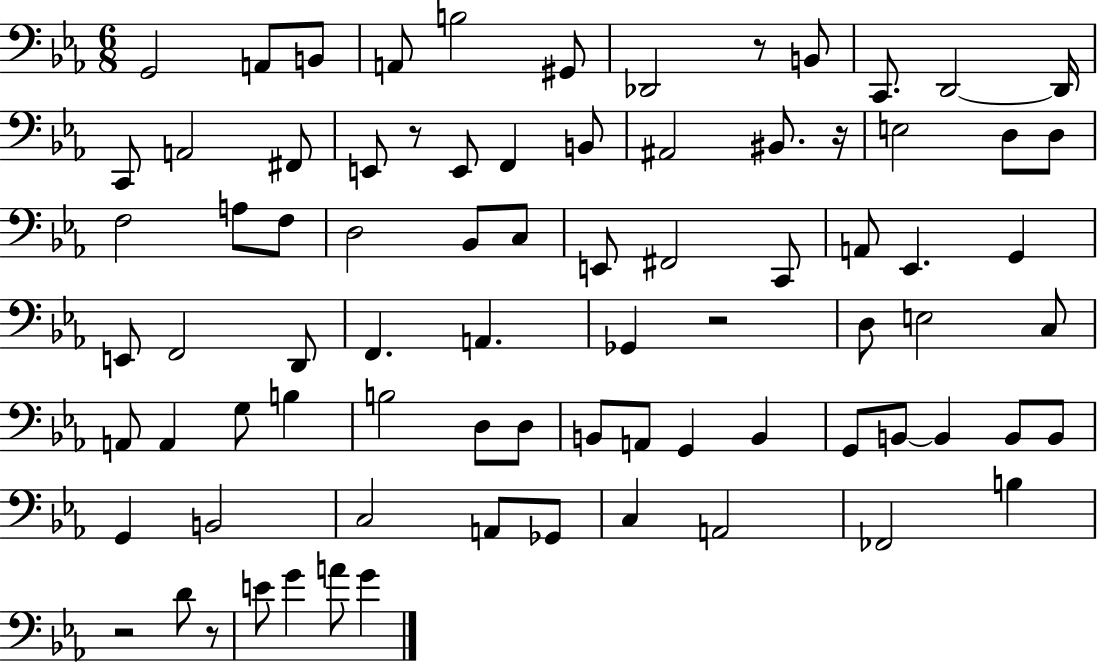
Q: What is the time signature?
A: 6/8